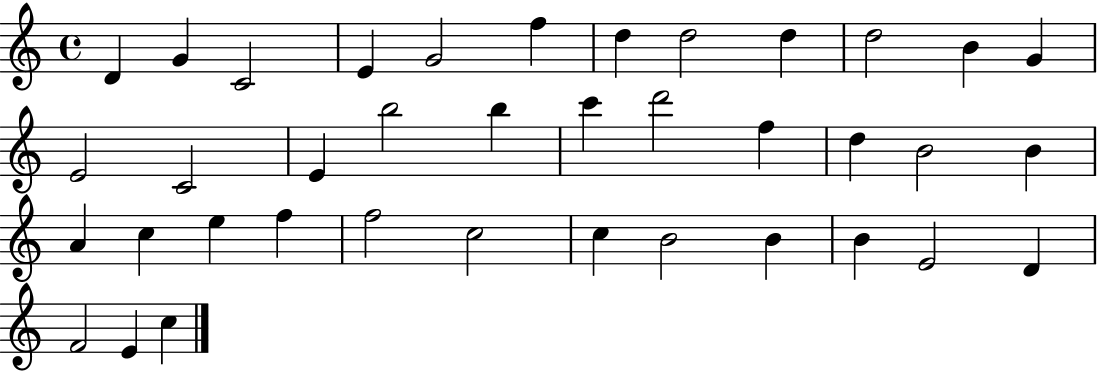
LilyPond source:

{
  \clef treble
  \time 4/4
  \defaultTimeSignature
  \key c \major
  d'4 g'4 c'2 | e'4 g'2 f''4 | d''4 d''2 d''4 | d''2 b'4 g'4 | \break e'2 c'2 | e'4 b''2 b''4 | c'''4 d'''2 f''4 | d''4 b'2 b'4 | \break a'4 c''4 e''4 f''4 | f''2 c''2 | c''4 b'2 b'4 | b'4 e'2 d'4 | \break f'2 e'4 c''4 | \bar "|."
}